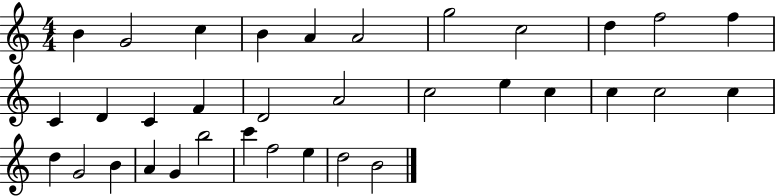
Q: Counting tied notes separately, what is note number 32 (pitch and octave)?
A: E5